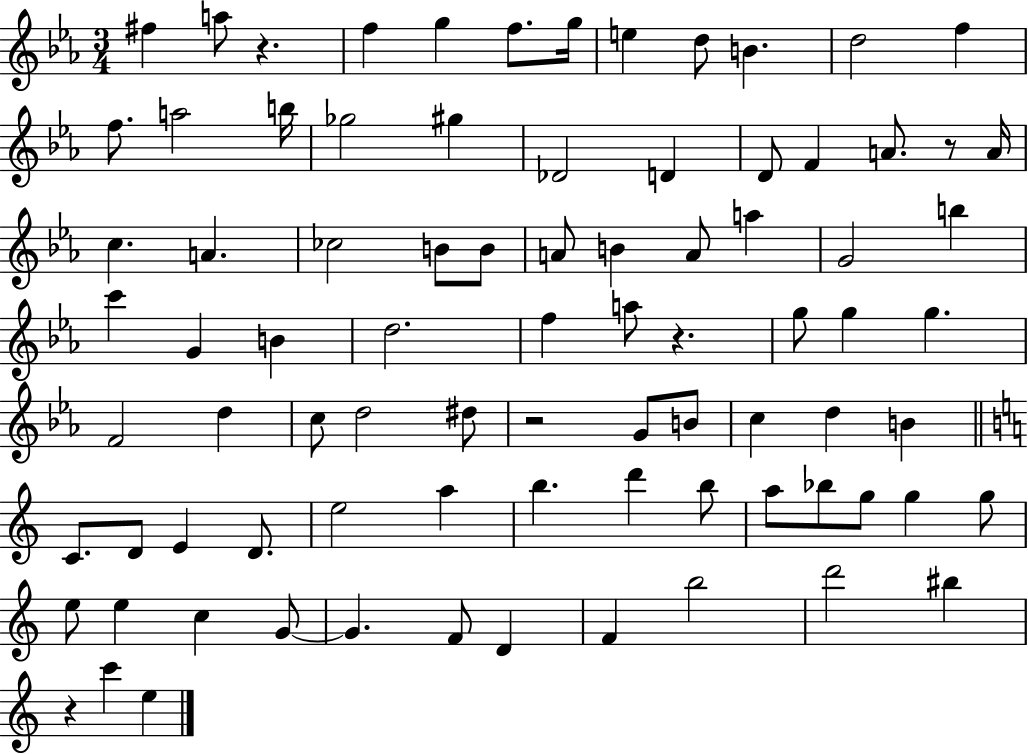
F#5/q A5/e R/q. F5/q G5/q F5/e. G5/s E5/q D5/e B4/q. D5/h F5/q F5/e. A5/h B5/s Gb5/h G#5/q Db4/h D4/q D4/e F4/q A4/e. R/e A4/s C5/q. A4/q. Cb5/h B4/e B4/e A4/e B4/q A4/e A5/q G4/h B5/q C6/q G4/q B4/q D5/h. F5/q A5/e R/q. G5/e G5/q G5/q. F4/h D5/q C5/e D5/h D#5/e R/h G4/e B4/e C5/q D5/q B4/q C4/e. D4/e E4/q D4/e. E5/h A5/q B5/q. D6/q B5/e A5/e Bb5/e G5/e G5/q G5/e E5/e E5/q C5/q G4/e G4/q. F4/e D4/q F4/q B5/h D6/h B#5/q R/q C6/q E5/q